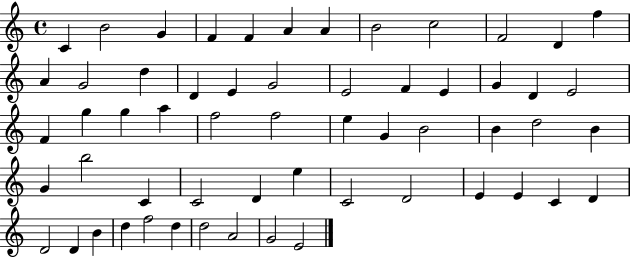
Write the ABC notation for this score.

X:1
T:
M:C
L:1/8
K:C
C2 B4 G2 | F2 F2 A2 A2 | B4 c4 | F4 D2 f2 |
A2 G4 d2 | D2 E2 G4 | E4 F2 E2 | G2 D2 E4 |
F2 g2 g2 a2 | f4 f4 | e2 G2 B4 | B2 d4 B2 |
G2 b4 C2 | C4 D2 e2 | C4 D4 | E2 E2 C2 D2 |
D4 D2 B2 | d2 f4 d2 | d4 A4 | G4 E4 |]